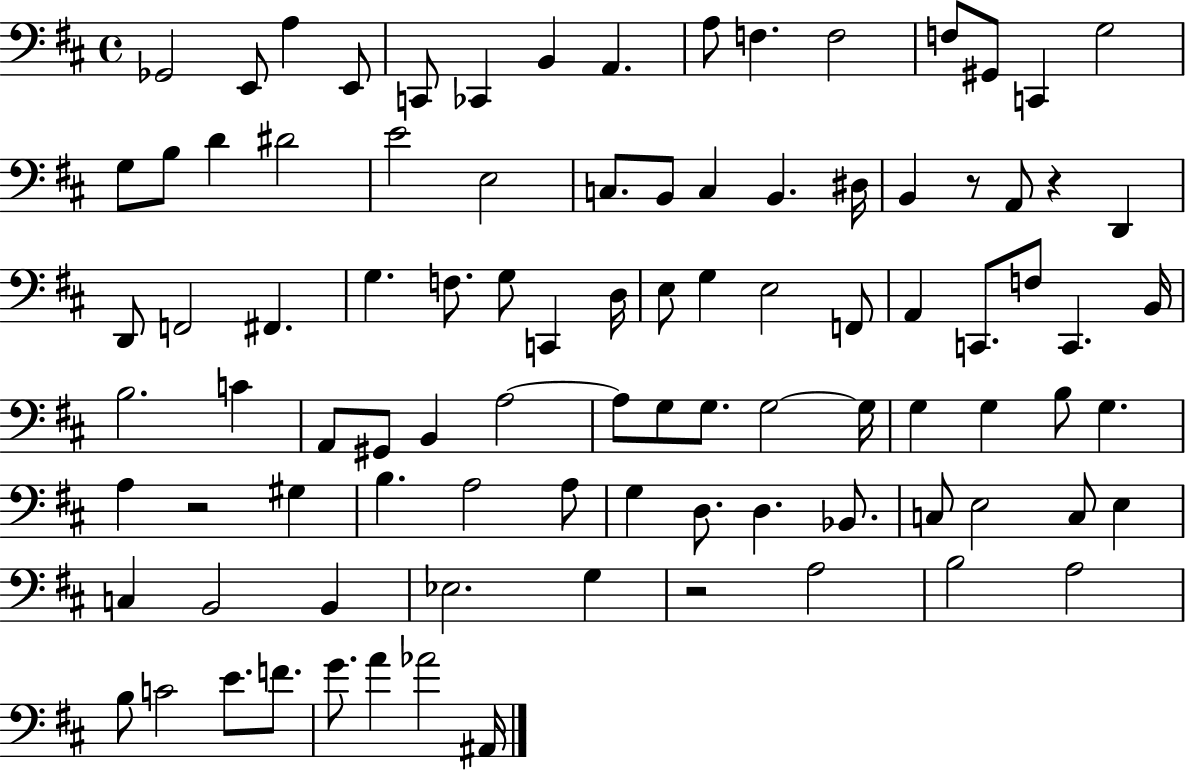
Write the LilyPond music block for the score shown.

{
  \clef bass
  \time 4/4
  \defaultTimeSignature
  \key d \major
  ges,2 e,8 a4 e,8 | c,8 ces,4 b,4 a,4. | a8 f4. f2 | f8 gis,8 c,4 g2 | \break g8 b8 d'4 dis'2 | e'2 e2 | c8. b,8 c4 b,4. dis16 | b,4 r8 a,8 r4 d,4 | \break d,8 f,2 fis,4. | g4. f8. g8 c,4 d16 | e8 g4 e2 f,8 | a,4 c,8. f8 c,4. b,16 | \break b2. c'4 | a,8 gis,8 b,4 a2~ | a8 g8 g8. g2~ g16 | g4 g4 b8 g4. | \break a4 r2 gis4 | b4. a2 a8 | g4 d8. d4. bes,8. | c8 e2 c8 e4 | \break c4 b,2 b,4 | ees2. g4 | r2 a2 | b2 a2 | \break b8 c'2 e'8. f'8. | g'8. a'4 aes'2 ais,16 | \bar "|."
}